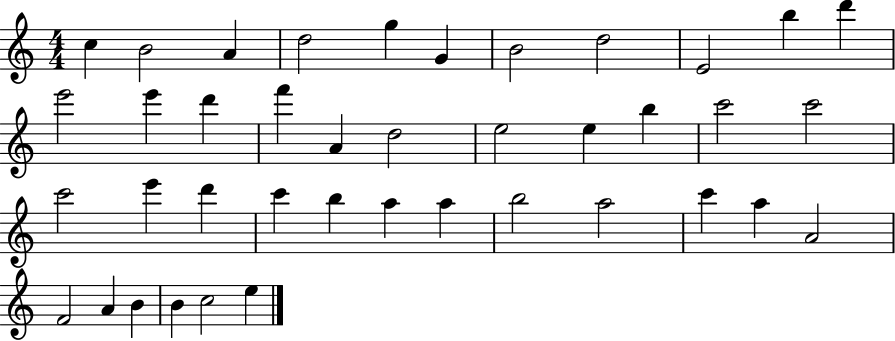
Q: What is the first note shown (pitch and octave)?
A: C5